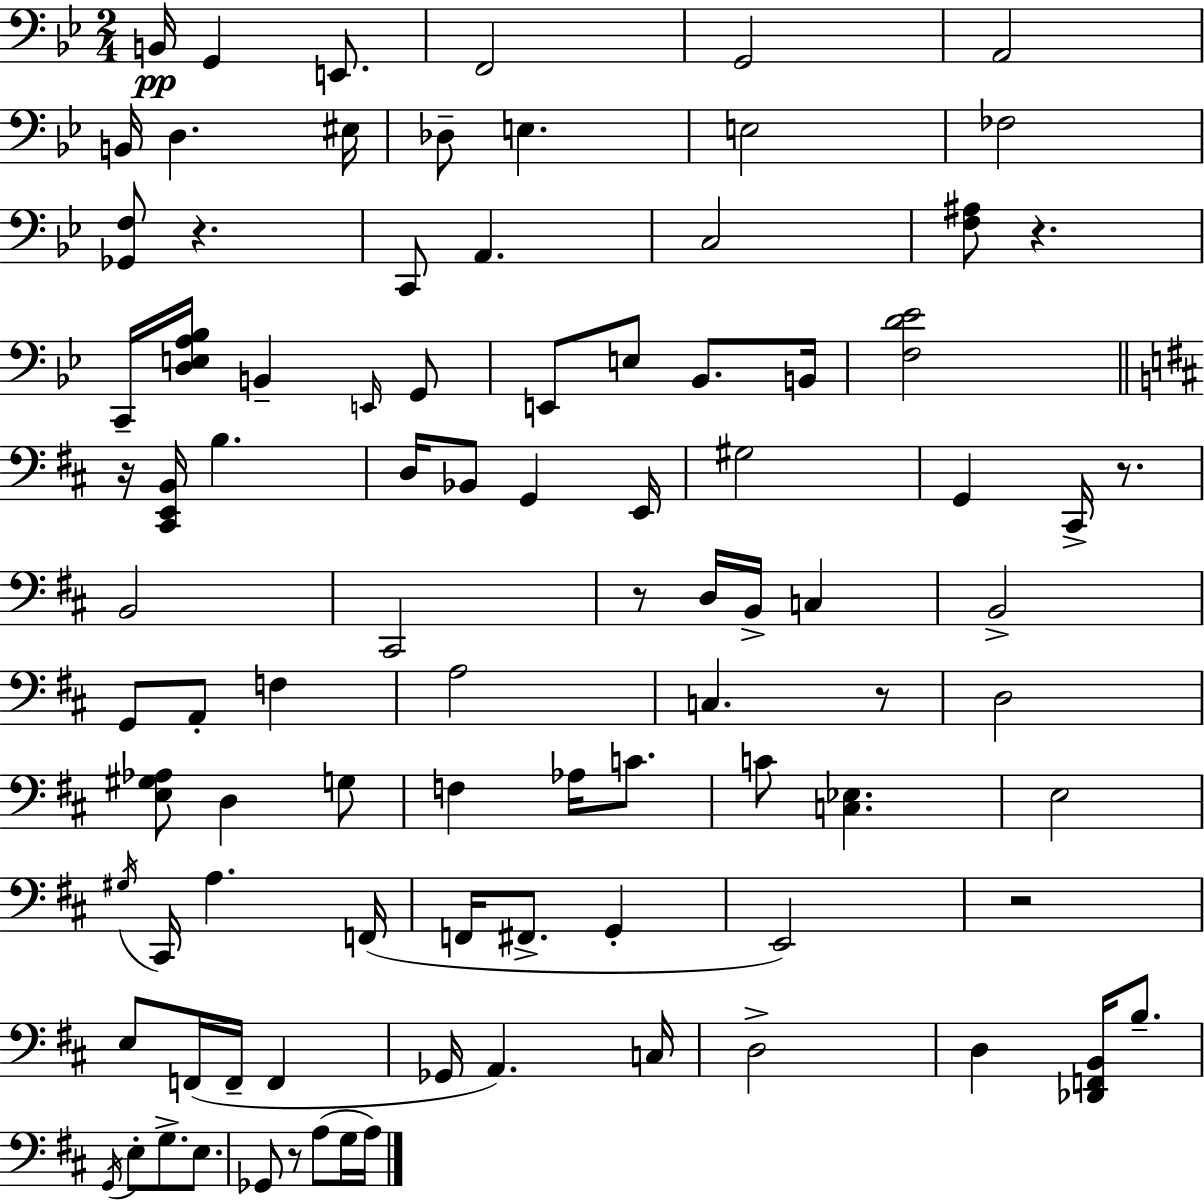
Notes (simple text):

B2/s G2/q E2/e. F2/h G2/h A2/h B2/s D3/q. E#3/s Db3/e E3/q. E3/h Fb3/h [Gb2,F3]/e R/q. C2/e A2/q. C3/h [F3,A#3]/e R/q. C2/s [D3,E3,A3,Bb3]/s B2/q {E2/s} G2/e E2/e E3/e Bb2/e. B2/s [F3,D4,Eb4]/h R/s [C#2,E2,B2]/s B3/q. D3/s Bb2/e G2/q E2/s G#3/h G2/q C#2/s R/e. B2/h C#2/h R/e D3/s B2/s C3/q B2/h G2/e A2/e F3/q A3/h C3/q. R/e D3/h [E3,G#3,Ab3]/e D3/q G3/e F3/q Ab3/s C4/e. C4/e [C3,Eb3]/q. E3/h {G#3/s} C#2/s A3/q. F2/s F2/s F#2/e. G2/q E2/h R/h E3/e F2/s F2/s F2/q Gb2/s A2/q. C3/s D3/h D3/q [Db2,F2,B2]/s B3/e. {G2/s} E3/e G3/e. E3/e. Gb2/e R/e A3/e G3/s A3/s